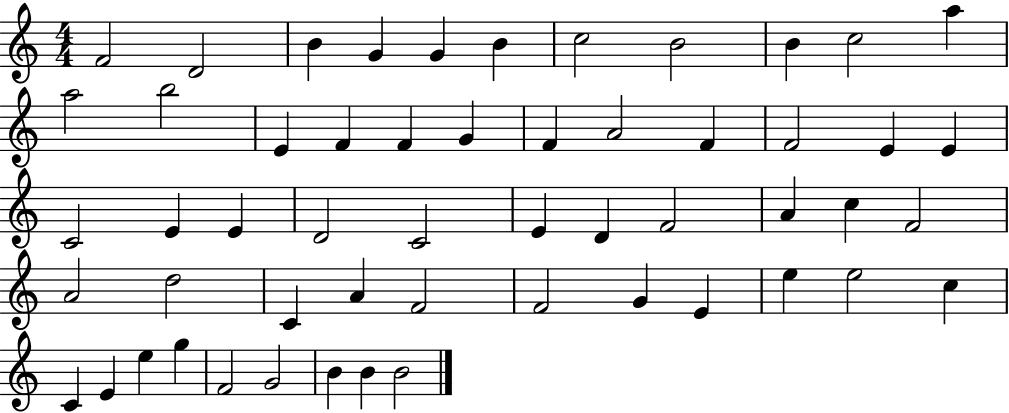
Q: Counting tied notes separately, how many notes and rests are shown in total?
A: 54